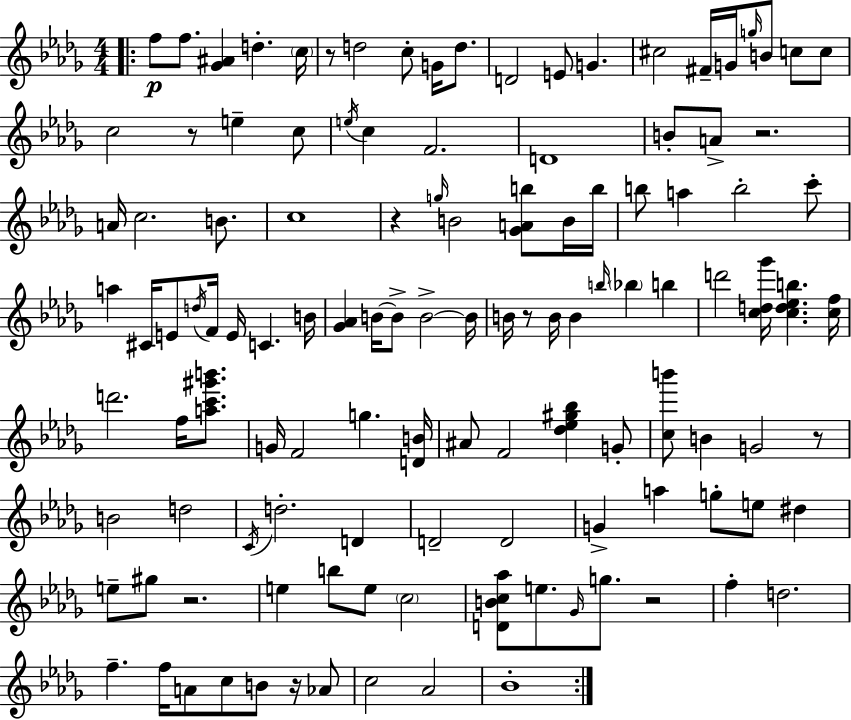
X:1
T:
M:4/4
L:1/8
K:Bbm
|: !p!f f3/2 [G^A]2 .=d3 c/2 | z =d4 .c =G/2 =d3/2 | =D4 =E =G3 | ^c4 !tenuto!^F/2 =G/2 {=g/2} =B =c =c |
c4 z !tenuto!=e2 c | {/=e/2} c2 F6 | =D8 | .=B !accent!=A z6 |
=A/2 c6 =B3/2 | c8 | z2 {=g/2} =B4 [_G=A=b] =B/2 =b/2 | =b =a2 .=b4 .c' |
=a2 ^C/2 =E {/=d/2} F/2 =E/2 =C3 =B/2 | [GA]2 =B/2- !accent!=B !accent!=B4- =B/2 | =B/2 z =B/2 =B2 {=b/2} _b2 =b2 | =d'4 [c=dg']/2 [c=de=b]3 [cf]/2 |
=d'6 f/2 [=ac'^g'=b']3/2 | =G/2 F4 =g3 [=D=B]/2 | ^A F4 [de^gb]2 .=G | [c=b'] =B2 =G4 z |
=B4 =d4 | {/C/2} .=d6 =D2 | !tenuto!=D4 =D4 | !accent!=G2 =a2 .=g =e ^d2 |
!tenuto!=e ^g z6 | =e2 =b =e c4 | [=D=Bca] =e3/2 {G/2} =g3/2 z4 | .f2 =d6 |
!tenuto!f3 f/2 =A c =B z/2 _A | c4 A4 | .B8 :|